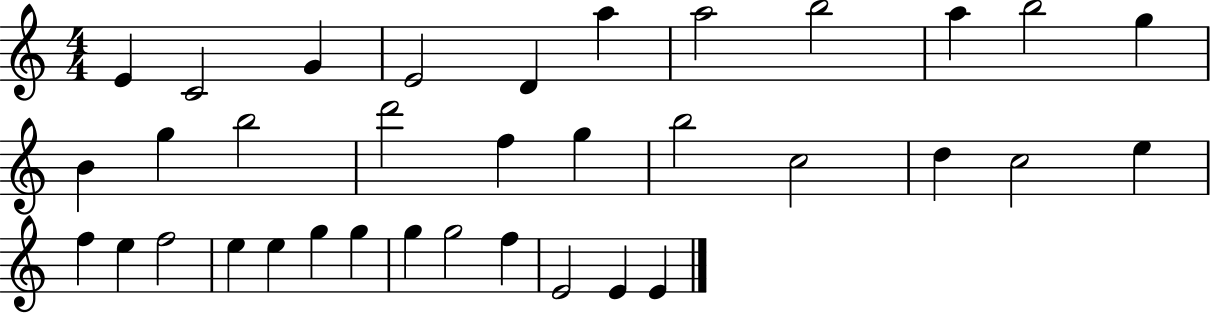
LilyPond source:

{
  \clef treble
  \numericTimeSignature
  \time 4/4
  \key c \major
  e'4 c'2 g'4 | e'2 d'4 a''4 | a''2 b''2 | a''4 b''2 g''4 | \break b'4 g''4 b''2 | d'''2 f''4 g''4 | b''2 c''2 | d''4 c''2 e''4 | \break f''4 e''4 f''2 | e''4 e''4 g''4 g''4 | g''4 g''2 f''4 | e'2 e'4 e'4 | \break \bar "|."
}